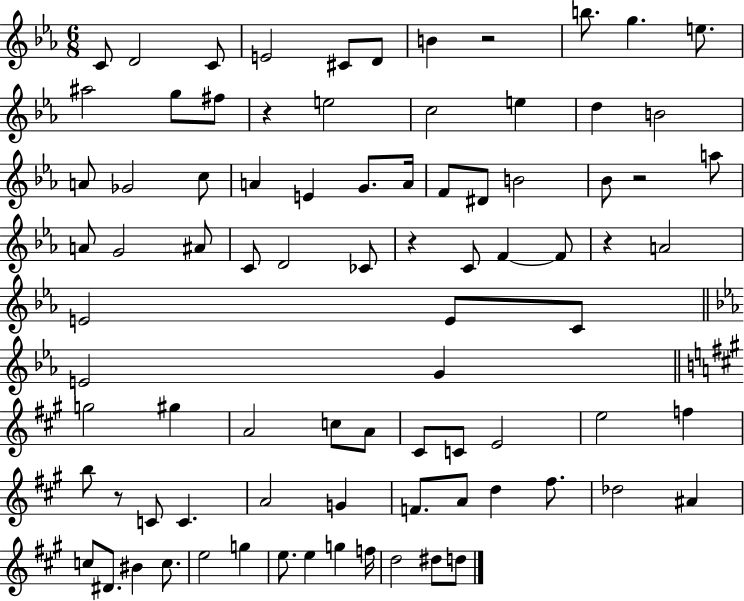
C4/e D4/h C4/e E4/h C#4/e D4/e B4/q R/h B5/e. G5/q. E5/e. A#5/h G5/e F#5/e R/q E5/h C5/h E5/q D5/q B4/h A4/e Gb4/h C5/e A4/q E4/q G4/e. A4/s F4/e D#4/e B4/h Bb4/e R/h A5/e A4/e G4/h A#4/e C4/e D4/h Cb4/e R/q C4/e F4/q F4/e R/q A4/h E4/h E4/e C4/e E4/h G4/q G5/h G#5/q A4/h C5/e A4/e C#4/e C4/e E4/h E5/h F5/q B5/e R/e C4/e C4/q. A4/h G4/q F4/e. A4/e D5/q F#5/e. Db5/h A#4/q C5/e D#4/e. B#4/q C5/e. E5/h G5/q E5/e. E5/q G5/q F5/s D5/h D#5/e D5/e